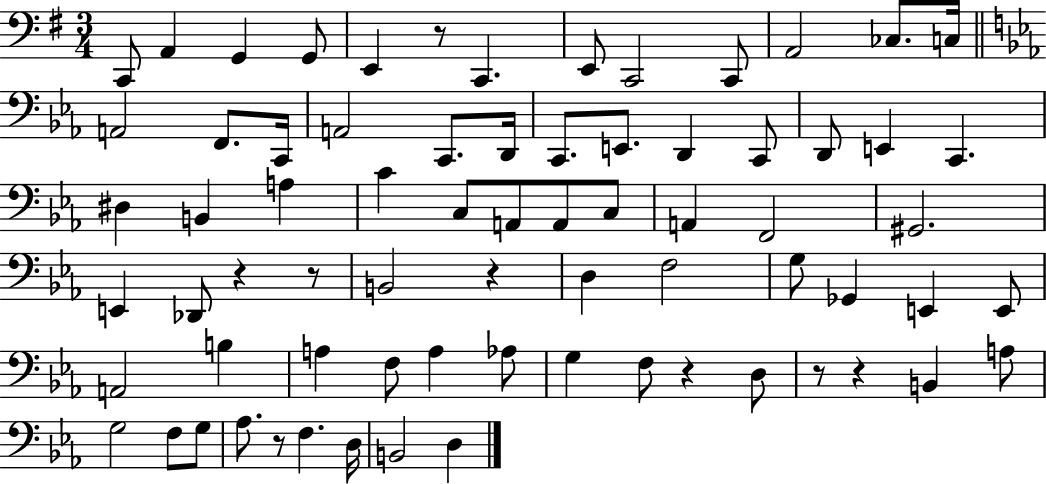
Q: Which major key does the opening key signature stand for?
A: G major